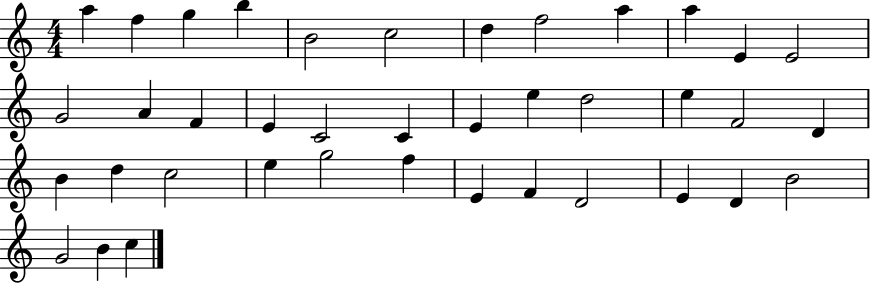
{
  \clef treble
  \numericTimeSignature
  \time 4/4
  \key c \major
  a''4 f''4 g''4 b''4 | b'2 c''2 | d''4 f''2 a''4 | a''4 e'4 e'2 | \break g'2 a'4 f'4 | e'4 c'2 c'4 | e'4 e''4 d''2 | e''4 f'2 d'4 | \break b'4 d''4 c''2 | e''4 g''2 f''4 | e'4 f'4 d'2 | e'4 d'4 b'2 | \break g'2 b'4 c''4 | \bar "|."
}